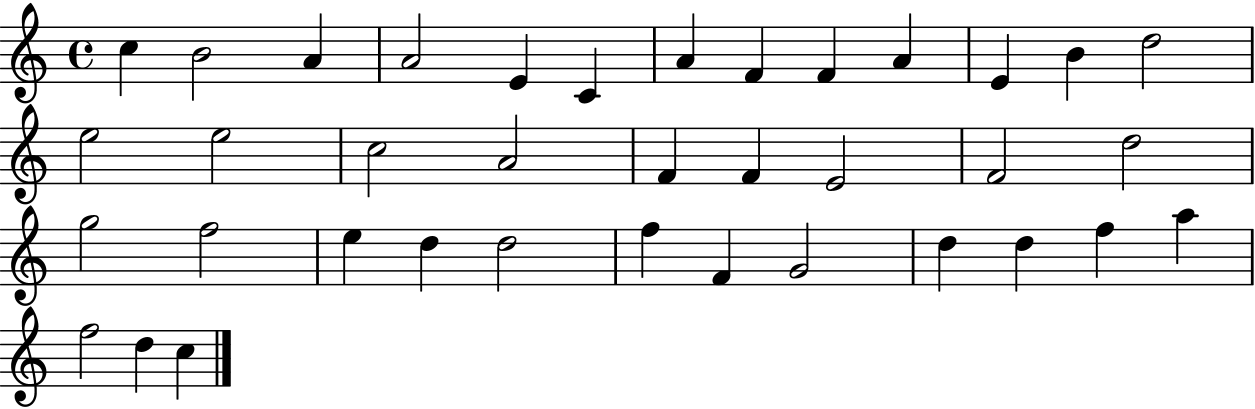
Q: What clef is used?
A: treble